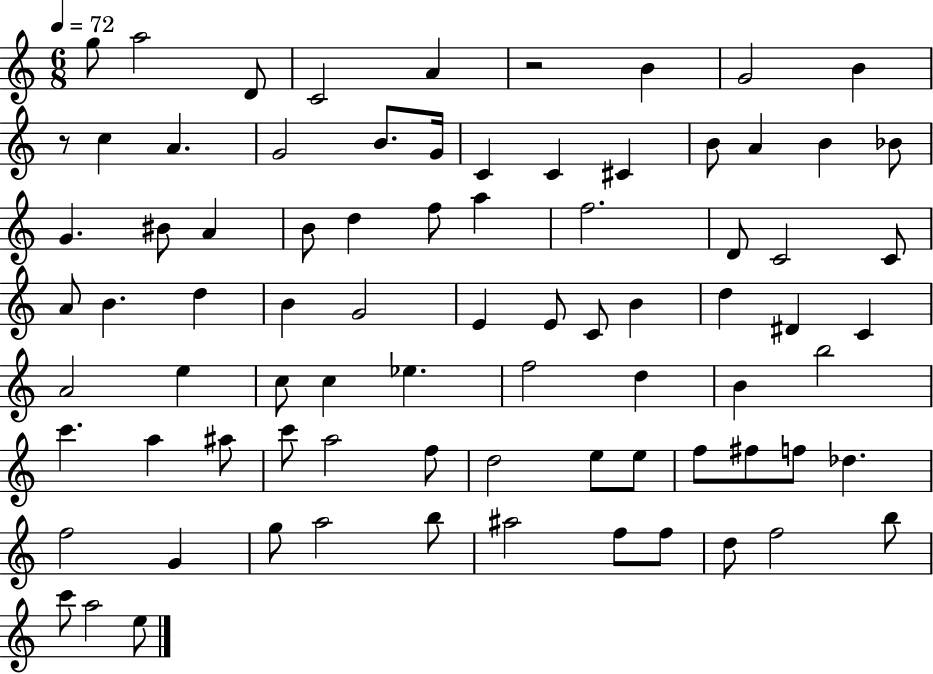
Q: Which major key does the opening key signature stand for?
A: C major